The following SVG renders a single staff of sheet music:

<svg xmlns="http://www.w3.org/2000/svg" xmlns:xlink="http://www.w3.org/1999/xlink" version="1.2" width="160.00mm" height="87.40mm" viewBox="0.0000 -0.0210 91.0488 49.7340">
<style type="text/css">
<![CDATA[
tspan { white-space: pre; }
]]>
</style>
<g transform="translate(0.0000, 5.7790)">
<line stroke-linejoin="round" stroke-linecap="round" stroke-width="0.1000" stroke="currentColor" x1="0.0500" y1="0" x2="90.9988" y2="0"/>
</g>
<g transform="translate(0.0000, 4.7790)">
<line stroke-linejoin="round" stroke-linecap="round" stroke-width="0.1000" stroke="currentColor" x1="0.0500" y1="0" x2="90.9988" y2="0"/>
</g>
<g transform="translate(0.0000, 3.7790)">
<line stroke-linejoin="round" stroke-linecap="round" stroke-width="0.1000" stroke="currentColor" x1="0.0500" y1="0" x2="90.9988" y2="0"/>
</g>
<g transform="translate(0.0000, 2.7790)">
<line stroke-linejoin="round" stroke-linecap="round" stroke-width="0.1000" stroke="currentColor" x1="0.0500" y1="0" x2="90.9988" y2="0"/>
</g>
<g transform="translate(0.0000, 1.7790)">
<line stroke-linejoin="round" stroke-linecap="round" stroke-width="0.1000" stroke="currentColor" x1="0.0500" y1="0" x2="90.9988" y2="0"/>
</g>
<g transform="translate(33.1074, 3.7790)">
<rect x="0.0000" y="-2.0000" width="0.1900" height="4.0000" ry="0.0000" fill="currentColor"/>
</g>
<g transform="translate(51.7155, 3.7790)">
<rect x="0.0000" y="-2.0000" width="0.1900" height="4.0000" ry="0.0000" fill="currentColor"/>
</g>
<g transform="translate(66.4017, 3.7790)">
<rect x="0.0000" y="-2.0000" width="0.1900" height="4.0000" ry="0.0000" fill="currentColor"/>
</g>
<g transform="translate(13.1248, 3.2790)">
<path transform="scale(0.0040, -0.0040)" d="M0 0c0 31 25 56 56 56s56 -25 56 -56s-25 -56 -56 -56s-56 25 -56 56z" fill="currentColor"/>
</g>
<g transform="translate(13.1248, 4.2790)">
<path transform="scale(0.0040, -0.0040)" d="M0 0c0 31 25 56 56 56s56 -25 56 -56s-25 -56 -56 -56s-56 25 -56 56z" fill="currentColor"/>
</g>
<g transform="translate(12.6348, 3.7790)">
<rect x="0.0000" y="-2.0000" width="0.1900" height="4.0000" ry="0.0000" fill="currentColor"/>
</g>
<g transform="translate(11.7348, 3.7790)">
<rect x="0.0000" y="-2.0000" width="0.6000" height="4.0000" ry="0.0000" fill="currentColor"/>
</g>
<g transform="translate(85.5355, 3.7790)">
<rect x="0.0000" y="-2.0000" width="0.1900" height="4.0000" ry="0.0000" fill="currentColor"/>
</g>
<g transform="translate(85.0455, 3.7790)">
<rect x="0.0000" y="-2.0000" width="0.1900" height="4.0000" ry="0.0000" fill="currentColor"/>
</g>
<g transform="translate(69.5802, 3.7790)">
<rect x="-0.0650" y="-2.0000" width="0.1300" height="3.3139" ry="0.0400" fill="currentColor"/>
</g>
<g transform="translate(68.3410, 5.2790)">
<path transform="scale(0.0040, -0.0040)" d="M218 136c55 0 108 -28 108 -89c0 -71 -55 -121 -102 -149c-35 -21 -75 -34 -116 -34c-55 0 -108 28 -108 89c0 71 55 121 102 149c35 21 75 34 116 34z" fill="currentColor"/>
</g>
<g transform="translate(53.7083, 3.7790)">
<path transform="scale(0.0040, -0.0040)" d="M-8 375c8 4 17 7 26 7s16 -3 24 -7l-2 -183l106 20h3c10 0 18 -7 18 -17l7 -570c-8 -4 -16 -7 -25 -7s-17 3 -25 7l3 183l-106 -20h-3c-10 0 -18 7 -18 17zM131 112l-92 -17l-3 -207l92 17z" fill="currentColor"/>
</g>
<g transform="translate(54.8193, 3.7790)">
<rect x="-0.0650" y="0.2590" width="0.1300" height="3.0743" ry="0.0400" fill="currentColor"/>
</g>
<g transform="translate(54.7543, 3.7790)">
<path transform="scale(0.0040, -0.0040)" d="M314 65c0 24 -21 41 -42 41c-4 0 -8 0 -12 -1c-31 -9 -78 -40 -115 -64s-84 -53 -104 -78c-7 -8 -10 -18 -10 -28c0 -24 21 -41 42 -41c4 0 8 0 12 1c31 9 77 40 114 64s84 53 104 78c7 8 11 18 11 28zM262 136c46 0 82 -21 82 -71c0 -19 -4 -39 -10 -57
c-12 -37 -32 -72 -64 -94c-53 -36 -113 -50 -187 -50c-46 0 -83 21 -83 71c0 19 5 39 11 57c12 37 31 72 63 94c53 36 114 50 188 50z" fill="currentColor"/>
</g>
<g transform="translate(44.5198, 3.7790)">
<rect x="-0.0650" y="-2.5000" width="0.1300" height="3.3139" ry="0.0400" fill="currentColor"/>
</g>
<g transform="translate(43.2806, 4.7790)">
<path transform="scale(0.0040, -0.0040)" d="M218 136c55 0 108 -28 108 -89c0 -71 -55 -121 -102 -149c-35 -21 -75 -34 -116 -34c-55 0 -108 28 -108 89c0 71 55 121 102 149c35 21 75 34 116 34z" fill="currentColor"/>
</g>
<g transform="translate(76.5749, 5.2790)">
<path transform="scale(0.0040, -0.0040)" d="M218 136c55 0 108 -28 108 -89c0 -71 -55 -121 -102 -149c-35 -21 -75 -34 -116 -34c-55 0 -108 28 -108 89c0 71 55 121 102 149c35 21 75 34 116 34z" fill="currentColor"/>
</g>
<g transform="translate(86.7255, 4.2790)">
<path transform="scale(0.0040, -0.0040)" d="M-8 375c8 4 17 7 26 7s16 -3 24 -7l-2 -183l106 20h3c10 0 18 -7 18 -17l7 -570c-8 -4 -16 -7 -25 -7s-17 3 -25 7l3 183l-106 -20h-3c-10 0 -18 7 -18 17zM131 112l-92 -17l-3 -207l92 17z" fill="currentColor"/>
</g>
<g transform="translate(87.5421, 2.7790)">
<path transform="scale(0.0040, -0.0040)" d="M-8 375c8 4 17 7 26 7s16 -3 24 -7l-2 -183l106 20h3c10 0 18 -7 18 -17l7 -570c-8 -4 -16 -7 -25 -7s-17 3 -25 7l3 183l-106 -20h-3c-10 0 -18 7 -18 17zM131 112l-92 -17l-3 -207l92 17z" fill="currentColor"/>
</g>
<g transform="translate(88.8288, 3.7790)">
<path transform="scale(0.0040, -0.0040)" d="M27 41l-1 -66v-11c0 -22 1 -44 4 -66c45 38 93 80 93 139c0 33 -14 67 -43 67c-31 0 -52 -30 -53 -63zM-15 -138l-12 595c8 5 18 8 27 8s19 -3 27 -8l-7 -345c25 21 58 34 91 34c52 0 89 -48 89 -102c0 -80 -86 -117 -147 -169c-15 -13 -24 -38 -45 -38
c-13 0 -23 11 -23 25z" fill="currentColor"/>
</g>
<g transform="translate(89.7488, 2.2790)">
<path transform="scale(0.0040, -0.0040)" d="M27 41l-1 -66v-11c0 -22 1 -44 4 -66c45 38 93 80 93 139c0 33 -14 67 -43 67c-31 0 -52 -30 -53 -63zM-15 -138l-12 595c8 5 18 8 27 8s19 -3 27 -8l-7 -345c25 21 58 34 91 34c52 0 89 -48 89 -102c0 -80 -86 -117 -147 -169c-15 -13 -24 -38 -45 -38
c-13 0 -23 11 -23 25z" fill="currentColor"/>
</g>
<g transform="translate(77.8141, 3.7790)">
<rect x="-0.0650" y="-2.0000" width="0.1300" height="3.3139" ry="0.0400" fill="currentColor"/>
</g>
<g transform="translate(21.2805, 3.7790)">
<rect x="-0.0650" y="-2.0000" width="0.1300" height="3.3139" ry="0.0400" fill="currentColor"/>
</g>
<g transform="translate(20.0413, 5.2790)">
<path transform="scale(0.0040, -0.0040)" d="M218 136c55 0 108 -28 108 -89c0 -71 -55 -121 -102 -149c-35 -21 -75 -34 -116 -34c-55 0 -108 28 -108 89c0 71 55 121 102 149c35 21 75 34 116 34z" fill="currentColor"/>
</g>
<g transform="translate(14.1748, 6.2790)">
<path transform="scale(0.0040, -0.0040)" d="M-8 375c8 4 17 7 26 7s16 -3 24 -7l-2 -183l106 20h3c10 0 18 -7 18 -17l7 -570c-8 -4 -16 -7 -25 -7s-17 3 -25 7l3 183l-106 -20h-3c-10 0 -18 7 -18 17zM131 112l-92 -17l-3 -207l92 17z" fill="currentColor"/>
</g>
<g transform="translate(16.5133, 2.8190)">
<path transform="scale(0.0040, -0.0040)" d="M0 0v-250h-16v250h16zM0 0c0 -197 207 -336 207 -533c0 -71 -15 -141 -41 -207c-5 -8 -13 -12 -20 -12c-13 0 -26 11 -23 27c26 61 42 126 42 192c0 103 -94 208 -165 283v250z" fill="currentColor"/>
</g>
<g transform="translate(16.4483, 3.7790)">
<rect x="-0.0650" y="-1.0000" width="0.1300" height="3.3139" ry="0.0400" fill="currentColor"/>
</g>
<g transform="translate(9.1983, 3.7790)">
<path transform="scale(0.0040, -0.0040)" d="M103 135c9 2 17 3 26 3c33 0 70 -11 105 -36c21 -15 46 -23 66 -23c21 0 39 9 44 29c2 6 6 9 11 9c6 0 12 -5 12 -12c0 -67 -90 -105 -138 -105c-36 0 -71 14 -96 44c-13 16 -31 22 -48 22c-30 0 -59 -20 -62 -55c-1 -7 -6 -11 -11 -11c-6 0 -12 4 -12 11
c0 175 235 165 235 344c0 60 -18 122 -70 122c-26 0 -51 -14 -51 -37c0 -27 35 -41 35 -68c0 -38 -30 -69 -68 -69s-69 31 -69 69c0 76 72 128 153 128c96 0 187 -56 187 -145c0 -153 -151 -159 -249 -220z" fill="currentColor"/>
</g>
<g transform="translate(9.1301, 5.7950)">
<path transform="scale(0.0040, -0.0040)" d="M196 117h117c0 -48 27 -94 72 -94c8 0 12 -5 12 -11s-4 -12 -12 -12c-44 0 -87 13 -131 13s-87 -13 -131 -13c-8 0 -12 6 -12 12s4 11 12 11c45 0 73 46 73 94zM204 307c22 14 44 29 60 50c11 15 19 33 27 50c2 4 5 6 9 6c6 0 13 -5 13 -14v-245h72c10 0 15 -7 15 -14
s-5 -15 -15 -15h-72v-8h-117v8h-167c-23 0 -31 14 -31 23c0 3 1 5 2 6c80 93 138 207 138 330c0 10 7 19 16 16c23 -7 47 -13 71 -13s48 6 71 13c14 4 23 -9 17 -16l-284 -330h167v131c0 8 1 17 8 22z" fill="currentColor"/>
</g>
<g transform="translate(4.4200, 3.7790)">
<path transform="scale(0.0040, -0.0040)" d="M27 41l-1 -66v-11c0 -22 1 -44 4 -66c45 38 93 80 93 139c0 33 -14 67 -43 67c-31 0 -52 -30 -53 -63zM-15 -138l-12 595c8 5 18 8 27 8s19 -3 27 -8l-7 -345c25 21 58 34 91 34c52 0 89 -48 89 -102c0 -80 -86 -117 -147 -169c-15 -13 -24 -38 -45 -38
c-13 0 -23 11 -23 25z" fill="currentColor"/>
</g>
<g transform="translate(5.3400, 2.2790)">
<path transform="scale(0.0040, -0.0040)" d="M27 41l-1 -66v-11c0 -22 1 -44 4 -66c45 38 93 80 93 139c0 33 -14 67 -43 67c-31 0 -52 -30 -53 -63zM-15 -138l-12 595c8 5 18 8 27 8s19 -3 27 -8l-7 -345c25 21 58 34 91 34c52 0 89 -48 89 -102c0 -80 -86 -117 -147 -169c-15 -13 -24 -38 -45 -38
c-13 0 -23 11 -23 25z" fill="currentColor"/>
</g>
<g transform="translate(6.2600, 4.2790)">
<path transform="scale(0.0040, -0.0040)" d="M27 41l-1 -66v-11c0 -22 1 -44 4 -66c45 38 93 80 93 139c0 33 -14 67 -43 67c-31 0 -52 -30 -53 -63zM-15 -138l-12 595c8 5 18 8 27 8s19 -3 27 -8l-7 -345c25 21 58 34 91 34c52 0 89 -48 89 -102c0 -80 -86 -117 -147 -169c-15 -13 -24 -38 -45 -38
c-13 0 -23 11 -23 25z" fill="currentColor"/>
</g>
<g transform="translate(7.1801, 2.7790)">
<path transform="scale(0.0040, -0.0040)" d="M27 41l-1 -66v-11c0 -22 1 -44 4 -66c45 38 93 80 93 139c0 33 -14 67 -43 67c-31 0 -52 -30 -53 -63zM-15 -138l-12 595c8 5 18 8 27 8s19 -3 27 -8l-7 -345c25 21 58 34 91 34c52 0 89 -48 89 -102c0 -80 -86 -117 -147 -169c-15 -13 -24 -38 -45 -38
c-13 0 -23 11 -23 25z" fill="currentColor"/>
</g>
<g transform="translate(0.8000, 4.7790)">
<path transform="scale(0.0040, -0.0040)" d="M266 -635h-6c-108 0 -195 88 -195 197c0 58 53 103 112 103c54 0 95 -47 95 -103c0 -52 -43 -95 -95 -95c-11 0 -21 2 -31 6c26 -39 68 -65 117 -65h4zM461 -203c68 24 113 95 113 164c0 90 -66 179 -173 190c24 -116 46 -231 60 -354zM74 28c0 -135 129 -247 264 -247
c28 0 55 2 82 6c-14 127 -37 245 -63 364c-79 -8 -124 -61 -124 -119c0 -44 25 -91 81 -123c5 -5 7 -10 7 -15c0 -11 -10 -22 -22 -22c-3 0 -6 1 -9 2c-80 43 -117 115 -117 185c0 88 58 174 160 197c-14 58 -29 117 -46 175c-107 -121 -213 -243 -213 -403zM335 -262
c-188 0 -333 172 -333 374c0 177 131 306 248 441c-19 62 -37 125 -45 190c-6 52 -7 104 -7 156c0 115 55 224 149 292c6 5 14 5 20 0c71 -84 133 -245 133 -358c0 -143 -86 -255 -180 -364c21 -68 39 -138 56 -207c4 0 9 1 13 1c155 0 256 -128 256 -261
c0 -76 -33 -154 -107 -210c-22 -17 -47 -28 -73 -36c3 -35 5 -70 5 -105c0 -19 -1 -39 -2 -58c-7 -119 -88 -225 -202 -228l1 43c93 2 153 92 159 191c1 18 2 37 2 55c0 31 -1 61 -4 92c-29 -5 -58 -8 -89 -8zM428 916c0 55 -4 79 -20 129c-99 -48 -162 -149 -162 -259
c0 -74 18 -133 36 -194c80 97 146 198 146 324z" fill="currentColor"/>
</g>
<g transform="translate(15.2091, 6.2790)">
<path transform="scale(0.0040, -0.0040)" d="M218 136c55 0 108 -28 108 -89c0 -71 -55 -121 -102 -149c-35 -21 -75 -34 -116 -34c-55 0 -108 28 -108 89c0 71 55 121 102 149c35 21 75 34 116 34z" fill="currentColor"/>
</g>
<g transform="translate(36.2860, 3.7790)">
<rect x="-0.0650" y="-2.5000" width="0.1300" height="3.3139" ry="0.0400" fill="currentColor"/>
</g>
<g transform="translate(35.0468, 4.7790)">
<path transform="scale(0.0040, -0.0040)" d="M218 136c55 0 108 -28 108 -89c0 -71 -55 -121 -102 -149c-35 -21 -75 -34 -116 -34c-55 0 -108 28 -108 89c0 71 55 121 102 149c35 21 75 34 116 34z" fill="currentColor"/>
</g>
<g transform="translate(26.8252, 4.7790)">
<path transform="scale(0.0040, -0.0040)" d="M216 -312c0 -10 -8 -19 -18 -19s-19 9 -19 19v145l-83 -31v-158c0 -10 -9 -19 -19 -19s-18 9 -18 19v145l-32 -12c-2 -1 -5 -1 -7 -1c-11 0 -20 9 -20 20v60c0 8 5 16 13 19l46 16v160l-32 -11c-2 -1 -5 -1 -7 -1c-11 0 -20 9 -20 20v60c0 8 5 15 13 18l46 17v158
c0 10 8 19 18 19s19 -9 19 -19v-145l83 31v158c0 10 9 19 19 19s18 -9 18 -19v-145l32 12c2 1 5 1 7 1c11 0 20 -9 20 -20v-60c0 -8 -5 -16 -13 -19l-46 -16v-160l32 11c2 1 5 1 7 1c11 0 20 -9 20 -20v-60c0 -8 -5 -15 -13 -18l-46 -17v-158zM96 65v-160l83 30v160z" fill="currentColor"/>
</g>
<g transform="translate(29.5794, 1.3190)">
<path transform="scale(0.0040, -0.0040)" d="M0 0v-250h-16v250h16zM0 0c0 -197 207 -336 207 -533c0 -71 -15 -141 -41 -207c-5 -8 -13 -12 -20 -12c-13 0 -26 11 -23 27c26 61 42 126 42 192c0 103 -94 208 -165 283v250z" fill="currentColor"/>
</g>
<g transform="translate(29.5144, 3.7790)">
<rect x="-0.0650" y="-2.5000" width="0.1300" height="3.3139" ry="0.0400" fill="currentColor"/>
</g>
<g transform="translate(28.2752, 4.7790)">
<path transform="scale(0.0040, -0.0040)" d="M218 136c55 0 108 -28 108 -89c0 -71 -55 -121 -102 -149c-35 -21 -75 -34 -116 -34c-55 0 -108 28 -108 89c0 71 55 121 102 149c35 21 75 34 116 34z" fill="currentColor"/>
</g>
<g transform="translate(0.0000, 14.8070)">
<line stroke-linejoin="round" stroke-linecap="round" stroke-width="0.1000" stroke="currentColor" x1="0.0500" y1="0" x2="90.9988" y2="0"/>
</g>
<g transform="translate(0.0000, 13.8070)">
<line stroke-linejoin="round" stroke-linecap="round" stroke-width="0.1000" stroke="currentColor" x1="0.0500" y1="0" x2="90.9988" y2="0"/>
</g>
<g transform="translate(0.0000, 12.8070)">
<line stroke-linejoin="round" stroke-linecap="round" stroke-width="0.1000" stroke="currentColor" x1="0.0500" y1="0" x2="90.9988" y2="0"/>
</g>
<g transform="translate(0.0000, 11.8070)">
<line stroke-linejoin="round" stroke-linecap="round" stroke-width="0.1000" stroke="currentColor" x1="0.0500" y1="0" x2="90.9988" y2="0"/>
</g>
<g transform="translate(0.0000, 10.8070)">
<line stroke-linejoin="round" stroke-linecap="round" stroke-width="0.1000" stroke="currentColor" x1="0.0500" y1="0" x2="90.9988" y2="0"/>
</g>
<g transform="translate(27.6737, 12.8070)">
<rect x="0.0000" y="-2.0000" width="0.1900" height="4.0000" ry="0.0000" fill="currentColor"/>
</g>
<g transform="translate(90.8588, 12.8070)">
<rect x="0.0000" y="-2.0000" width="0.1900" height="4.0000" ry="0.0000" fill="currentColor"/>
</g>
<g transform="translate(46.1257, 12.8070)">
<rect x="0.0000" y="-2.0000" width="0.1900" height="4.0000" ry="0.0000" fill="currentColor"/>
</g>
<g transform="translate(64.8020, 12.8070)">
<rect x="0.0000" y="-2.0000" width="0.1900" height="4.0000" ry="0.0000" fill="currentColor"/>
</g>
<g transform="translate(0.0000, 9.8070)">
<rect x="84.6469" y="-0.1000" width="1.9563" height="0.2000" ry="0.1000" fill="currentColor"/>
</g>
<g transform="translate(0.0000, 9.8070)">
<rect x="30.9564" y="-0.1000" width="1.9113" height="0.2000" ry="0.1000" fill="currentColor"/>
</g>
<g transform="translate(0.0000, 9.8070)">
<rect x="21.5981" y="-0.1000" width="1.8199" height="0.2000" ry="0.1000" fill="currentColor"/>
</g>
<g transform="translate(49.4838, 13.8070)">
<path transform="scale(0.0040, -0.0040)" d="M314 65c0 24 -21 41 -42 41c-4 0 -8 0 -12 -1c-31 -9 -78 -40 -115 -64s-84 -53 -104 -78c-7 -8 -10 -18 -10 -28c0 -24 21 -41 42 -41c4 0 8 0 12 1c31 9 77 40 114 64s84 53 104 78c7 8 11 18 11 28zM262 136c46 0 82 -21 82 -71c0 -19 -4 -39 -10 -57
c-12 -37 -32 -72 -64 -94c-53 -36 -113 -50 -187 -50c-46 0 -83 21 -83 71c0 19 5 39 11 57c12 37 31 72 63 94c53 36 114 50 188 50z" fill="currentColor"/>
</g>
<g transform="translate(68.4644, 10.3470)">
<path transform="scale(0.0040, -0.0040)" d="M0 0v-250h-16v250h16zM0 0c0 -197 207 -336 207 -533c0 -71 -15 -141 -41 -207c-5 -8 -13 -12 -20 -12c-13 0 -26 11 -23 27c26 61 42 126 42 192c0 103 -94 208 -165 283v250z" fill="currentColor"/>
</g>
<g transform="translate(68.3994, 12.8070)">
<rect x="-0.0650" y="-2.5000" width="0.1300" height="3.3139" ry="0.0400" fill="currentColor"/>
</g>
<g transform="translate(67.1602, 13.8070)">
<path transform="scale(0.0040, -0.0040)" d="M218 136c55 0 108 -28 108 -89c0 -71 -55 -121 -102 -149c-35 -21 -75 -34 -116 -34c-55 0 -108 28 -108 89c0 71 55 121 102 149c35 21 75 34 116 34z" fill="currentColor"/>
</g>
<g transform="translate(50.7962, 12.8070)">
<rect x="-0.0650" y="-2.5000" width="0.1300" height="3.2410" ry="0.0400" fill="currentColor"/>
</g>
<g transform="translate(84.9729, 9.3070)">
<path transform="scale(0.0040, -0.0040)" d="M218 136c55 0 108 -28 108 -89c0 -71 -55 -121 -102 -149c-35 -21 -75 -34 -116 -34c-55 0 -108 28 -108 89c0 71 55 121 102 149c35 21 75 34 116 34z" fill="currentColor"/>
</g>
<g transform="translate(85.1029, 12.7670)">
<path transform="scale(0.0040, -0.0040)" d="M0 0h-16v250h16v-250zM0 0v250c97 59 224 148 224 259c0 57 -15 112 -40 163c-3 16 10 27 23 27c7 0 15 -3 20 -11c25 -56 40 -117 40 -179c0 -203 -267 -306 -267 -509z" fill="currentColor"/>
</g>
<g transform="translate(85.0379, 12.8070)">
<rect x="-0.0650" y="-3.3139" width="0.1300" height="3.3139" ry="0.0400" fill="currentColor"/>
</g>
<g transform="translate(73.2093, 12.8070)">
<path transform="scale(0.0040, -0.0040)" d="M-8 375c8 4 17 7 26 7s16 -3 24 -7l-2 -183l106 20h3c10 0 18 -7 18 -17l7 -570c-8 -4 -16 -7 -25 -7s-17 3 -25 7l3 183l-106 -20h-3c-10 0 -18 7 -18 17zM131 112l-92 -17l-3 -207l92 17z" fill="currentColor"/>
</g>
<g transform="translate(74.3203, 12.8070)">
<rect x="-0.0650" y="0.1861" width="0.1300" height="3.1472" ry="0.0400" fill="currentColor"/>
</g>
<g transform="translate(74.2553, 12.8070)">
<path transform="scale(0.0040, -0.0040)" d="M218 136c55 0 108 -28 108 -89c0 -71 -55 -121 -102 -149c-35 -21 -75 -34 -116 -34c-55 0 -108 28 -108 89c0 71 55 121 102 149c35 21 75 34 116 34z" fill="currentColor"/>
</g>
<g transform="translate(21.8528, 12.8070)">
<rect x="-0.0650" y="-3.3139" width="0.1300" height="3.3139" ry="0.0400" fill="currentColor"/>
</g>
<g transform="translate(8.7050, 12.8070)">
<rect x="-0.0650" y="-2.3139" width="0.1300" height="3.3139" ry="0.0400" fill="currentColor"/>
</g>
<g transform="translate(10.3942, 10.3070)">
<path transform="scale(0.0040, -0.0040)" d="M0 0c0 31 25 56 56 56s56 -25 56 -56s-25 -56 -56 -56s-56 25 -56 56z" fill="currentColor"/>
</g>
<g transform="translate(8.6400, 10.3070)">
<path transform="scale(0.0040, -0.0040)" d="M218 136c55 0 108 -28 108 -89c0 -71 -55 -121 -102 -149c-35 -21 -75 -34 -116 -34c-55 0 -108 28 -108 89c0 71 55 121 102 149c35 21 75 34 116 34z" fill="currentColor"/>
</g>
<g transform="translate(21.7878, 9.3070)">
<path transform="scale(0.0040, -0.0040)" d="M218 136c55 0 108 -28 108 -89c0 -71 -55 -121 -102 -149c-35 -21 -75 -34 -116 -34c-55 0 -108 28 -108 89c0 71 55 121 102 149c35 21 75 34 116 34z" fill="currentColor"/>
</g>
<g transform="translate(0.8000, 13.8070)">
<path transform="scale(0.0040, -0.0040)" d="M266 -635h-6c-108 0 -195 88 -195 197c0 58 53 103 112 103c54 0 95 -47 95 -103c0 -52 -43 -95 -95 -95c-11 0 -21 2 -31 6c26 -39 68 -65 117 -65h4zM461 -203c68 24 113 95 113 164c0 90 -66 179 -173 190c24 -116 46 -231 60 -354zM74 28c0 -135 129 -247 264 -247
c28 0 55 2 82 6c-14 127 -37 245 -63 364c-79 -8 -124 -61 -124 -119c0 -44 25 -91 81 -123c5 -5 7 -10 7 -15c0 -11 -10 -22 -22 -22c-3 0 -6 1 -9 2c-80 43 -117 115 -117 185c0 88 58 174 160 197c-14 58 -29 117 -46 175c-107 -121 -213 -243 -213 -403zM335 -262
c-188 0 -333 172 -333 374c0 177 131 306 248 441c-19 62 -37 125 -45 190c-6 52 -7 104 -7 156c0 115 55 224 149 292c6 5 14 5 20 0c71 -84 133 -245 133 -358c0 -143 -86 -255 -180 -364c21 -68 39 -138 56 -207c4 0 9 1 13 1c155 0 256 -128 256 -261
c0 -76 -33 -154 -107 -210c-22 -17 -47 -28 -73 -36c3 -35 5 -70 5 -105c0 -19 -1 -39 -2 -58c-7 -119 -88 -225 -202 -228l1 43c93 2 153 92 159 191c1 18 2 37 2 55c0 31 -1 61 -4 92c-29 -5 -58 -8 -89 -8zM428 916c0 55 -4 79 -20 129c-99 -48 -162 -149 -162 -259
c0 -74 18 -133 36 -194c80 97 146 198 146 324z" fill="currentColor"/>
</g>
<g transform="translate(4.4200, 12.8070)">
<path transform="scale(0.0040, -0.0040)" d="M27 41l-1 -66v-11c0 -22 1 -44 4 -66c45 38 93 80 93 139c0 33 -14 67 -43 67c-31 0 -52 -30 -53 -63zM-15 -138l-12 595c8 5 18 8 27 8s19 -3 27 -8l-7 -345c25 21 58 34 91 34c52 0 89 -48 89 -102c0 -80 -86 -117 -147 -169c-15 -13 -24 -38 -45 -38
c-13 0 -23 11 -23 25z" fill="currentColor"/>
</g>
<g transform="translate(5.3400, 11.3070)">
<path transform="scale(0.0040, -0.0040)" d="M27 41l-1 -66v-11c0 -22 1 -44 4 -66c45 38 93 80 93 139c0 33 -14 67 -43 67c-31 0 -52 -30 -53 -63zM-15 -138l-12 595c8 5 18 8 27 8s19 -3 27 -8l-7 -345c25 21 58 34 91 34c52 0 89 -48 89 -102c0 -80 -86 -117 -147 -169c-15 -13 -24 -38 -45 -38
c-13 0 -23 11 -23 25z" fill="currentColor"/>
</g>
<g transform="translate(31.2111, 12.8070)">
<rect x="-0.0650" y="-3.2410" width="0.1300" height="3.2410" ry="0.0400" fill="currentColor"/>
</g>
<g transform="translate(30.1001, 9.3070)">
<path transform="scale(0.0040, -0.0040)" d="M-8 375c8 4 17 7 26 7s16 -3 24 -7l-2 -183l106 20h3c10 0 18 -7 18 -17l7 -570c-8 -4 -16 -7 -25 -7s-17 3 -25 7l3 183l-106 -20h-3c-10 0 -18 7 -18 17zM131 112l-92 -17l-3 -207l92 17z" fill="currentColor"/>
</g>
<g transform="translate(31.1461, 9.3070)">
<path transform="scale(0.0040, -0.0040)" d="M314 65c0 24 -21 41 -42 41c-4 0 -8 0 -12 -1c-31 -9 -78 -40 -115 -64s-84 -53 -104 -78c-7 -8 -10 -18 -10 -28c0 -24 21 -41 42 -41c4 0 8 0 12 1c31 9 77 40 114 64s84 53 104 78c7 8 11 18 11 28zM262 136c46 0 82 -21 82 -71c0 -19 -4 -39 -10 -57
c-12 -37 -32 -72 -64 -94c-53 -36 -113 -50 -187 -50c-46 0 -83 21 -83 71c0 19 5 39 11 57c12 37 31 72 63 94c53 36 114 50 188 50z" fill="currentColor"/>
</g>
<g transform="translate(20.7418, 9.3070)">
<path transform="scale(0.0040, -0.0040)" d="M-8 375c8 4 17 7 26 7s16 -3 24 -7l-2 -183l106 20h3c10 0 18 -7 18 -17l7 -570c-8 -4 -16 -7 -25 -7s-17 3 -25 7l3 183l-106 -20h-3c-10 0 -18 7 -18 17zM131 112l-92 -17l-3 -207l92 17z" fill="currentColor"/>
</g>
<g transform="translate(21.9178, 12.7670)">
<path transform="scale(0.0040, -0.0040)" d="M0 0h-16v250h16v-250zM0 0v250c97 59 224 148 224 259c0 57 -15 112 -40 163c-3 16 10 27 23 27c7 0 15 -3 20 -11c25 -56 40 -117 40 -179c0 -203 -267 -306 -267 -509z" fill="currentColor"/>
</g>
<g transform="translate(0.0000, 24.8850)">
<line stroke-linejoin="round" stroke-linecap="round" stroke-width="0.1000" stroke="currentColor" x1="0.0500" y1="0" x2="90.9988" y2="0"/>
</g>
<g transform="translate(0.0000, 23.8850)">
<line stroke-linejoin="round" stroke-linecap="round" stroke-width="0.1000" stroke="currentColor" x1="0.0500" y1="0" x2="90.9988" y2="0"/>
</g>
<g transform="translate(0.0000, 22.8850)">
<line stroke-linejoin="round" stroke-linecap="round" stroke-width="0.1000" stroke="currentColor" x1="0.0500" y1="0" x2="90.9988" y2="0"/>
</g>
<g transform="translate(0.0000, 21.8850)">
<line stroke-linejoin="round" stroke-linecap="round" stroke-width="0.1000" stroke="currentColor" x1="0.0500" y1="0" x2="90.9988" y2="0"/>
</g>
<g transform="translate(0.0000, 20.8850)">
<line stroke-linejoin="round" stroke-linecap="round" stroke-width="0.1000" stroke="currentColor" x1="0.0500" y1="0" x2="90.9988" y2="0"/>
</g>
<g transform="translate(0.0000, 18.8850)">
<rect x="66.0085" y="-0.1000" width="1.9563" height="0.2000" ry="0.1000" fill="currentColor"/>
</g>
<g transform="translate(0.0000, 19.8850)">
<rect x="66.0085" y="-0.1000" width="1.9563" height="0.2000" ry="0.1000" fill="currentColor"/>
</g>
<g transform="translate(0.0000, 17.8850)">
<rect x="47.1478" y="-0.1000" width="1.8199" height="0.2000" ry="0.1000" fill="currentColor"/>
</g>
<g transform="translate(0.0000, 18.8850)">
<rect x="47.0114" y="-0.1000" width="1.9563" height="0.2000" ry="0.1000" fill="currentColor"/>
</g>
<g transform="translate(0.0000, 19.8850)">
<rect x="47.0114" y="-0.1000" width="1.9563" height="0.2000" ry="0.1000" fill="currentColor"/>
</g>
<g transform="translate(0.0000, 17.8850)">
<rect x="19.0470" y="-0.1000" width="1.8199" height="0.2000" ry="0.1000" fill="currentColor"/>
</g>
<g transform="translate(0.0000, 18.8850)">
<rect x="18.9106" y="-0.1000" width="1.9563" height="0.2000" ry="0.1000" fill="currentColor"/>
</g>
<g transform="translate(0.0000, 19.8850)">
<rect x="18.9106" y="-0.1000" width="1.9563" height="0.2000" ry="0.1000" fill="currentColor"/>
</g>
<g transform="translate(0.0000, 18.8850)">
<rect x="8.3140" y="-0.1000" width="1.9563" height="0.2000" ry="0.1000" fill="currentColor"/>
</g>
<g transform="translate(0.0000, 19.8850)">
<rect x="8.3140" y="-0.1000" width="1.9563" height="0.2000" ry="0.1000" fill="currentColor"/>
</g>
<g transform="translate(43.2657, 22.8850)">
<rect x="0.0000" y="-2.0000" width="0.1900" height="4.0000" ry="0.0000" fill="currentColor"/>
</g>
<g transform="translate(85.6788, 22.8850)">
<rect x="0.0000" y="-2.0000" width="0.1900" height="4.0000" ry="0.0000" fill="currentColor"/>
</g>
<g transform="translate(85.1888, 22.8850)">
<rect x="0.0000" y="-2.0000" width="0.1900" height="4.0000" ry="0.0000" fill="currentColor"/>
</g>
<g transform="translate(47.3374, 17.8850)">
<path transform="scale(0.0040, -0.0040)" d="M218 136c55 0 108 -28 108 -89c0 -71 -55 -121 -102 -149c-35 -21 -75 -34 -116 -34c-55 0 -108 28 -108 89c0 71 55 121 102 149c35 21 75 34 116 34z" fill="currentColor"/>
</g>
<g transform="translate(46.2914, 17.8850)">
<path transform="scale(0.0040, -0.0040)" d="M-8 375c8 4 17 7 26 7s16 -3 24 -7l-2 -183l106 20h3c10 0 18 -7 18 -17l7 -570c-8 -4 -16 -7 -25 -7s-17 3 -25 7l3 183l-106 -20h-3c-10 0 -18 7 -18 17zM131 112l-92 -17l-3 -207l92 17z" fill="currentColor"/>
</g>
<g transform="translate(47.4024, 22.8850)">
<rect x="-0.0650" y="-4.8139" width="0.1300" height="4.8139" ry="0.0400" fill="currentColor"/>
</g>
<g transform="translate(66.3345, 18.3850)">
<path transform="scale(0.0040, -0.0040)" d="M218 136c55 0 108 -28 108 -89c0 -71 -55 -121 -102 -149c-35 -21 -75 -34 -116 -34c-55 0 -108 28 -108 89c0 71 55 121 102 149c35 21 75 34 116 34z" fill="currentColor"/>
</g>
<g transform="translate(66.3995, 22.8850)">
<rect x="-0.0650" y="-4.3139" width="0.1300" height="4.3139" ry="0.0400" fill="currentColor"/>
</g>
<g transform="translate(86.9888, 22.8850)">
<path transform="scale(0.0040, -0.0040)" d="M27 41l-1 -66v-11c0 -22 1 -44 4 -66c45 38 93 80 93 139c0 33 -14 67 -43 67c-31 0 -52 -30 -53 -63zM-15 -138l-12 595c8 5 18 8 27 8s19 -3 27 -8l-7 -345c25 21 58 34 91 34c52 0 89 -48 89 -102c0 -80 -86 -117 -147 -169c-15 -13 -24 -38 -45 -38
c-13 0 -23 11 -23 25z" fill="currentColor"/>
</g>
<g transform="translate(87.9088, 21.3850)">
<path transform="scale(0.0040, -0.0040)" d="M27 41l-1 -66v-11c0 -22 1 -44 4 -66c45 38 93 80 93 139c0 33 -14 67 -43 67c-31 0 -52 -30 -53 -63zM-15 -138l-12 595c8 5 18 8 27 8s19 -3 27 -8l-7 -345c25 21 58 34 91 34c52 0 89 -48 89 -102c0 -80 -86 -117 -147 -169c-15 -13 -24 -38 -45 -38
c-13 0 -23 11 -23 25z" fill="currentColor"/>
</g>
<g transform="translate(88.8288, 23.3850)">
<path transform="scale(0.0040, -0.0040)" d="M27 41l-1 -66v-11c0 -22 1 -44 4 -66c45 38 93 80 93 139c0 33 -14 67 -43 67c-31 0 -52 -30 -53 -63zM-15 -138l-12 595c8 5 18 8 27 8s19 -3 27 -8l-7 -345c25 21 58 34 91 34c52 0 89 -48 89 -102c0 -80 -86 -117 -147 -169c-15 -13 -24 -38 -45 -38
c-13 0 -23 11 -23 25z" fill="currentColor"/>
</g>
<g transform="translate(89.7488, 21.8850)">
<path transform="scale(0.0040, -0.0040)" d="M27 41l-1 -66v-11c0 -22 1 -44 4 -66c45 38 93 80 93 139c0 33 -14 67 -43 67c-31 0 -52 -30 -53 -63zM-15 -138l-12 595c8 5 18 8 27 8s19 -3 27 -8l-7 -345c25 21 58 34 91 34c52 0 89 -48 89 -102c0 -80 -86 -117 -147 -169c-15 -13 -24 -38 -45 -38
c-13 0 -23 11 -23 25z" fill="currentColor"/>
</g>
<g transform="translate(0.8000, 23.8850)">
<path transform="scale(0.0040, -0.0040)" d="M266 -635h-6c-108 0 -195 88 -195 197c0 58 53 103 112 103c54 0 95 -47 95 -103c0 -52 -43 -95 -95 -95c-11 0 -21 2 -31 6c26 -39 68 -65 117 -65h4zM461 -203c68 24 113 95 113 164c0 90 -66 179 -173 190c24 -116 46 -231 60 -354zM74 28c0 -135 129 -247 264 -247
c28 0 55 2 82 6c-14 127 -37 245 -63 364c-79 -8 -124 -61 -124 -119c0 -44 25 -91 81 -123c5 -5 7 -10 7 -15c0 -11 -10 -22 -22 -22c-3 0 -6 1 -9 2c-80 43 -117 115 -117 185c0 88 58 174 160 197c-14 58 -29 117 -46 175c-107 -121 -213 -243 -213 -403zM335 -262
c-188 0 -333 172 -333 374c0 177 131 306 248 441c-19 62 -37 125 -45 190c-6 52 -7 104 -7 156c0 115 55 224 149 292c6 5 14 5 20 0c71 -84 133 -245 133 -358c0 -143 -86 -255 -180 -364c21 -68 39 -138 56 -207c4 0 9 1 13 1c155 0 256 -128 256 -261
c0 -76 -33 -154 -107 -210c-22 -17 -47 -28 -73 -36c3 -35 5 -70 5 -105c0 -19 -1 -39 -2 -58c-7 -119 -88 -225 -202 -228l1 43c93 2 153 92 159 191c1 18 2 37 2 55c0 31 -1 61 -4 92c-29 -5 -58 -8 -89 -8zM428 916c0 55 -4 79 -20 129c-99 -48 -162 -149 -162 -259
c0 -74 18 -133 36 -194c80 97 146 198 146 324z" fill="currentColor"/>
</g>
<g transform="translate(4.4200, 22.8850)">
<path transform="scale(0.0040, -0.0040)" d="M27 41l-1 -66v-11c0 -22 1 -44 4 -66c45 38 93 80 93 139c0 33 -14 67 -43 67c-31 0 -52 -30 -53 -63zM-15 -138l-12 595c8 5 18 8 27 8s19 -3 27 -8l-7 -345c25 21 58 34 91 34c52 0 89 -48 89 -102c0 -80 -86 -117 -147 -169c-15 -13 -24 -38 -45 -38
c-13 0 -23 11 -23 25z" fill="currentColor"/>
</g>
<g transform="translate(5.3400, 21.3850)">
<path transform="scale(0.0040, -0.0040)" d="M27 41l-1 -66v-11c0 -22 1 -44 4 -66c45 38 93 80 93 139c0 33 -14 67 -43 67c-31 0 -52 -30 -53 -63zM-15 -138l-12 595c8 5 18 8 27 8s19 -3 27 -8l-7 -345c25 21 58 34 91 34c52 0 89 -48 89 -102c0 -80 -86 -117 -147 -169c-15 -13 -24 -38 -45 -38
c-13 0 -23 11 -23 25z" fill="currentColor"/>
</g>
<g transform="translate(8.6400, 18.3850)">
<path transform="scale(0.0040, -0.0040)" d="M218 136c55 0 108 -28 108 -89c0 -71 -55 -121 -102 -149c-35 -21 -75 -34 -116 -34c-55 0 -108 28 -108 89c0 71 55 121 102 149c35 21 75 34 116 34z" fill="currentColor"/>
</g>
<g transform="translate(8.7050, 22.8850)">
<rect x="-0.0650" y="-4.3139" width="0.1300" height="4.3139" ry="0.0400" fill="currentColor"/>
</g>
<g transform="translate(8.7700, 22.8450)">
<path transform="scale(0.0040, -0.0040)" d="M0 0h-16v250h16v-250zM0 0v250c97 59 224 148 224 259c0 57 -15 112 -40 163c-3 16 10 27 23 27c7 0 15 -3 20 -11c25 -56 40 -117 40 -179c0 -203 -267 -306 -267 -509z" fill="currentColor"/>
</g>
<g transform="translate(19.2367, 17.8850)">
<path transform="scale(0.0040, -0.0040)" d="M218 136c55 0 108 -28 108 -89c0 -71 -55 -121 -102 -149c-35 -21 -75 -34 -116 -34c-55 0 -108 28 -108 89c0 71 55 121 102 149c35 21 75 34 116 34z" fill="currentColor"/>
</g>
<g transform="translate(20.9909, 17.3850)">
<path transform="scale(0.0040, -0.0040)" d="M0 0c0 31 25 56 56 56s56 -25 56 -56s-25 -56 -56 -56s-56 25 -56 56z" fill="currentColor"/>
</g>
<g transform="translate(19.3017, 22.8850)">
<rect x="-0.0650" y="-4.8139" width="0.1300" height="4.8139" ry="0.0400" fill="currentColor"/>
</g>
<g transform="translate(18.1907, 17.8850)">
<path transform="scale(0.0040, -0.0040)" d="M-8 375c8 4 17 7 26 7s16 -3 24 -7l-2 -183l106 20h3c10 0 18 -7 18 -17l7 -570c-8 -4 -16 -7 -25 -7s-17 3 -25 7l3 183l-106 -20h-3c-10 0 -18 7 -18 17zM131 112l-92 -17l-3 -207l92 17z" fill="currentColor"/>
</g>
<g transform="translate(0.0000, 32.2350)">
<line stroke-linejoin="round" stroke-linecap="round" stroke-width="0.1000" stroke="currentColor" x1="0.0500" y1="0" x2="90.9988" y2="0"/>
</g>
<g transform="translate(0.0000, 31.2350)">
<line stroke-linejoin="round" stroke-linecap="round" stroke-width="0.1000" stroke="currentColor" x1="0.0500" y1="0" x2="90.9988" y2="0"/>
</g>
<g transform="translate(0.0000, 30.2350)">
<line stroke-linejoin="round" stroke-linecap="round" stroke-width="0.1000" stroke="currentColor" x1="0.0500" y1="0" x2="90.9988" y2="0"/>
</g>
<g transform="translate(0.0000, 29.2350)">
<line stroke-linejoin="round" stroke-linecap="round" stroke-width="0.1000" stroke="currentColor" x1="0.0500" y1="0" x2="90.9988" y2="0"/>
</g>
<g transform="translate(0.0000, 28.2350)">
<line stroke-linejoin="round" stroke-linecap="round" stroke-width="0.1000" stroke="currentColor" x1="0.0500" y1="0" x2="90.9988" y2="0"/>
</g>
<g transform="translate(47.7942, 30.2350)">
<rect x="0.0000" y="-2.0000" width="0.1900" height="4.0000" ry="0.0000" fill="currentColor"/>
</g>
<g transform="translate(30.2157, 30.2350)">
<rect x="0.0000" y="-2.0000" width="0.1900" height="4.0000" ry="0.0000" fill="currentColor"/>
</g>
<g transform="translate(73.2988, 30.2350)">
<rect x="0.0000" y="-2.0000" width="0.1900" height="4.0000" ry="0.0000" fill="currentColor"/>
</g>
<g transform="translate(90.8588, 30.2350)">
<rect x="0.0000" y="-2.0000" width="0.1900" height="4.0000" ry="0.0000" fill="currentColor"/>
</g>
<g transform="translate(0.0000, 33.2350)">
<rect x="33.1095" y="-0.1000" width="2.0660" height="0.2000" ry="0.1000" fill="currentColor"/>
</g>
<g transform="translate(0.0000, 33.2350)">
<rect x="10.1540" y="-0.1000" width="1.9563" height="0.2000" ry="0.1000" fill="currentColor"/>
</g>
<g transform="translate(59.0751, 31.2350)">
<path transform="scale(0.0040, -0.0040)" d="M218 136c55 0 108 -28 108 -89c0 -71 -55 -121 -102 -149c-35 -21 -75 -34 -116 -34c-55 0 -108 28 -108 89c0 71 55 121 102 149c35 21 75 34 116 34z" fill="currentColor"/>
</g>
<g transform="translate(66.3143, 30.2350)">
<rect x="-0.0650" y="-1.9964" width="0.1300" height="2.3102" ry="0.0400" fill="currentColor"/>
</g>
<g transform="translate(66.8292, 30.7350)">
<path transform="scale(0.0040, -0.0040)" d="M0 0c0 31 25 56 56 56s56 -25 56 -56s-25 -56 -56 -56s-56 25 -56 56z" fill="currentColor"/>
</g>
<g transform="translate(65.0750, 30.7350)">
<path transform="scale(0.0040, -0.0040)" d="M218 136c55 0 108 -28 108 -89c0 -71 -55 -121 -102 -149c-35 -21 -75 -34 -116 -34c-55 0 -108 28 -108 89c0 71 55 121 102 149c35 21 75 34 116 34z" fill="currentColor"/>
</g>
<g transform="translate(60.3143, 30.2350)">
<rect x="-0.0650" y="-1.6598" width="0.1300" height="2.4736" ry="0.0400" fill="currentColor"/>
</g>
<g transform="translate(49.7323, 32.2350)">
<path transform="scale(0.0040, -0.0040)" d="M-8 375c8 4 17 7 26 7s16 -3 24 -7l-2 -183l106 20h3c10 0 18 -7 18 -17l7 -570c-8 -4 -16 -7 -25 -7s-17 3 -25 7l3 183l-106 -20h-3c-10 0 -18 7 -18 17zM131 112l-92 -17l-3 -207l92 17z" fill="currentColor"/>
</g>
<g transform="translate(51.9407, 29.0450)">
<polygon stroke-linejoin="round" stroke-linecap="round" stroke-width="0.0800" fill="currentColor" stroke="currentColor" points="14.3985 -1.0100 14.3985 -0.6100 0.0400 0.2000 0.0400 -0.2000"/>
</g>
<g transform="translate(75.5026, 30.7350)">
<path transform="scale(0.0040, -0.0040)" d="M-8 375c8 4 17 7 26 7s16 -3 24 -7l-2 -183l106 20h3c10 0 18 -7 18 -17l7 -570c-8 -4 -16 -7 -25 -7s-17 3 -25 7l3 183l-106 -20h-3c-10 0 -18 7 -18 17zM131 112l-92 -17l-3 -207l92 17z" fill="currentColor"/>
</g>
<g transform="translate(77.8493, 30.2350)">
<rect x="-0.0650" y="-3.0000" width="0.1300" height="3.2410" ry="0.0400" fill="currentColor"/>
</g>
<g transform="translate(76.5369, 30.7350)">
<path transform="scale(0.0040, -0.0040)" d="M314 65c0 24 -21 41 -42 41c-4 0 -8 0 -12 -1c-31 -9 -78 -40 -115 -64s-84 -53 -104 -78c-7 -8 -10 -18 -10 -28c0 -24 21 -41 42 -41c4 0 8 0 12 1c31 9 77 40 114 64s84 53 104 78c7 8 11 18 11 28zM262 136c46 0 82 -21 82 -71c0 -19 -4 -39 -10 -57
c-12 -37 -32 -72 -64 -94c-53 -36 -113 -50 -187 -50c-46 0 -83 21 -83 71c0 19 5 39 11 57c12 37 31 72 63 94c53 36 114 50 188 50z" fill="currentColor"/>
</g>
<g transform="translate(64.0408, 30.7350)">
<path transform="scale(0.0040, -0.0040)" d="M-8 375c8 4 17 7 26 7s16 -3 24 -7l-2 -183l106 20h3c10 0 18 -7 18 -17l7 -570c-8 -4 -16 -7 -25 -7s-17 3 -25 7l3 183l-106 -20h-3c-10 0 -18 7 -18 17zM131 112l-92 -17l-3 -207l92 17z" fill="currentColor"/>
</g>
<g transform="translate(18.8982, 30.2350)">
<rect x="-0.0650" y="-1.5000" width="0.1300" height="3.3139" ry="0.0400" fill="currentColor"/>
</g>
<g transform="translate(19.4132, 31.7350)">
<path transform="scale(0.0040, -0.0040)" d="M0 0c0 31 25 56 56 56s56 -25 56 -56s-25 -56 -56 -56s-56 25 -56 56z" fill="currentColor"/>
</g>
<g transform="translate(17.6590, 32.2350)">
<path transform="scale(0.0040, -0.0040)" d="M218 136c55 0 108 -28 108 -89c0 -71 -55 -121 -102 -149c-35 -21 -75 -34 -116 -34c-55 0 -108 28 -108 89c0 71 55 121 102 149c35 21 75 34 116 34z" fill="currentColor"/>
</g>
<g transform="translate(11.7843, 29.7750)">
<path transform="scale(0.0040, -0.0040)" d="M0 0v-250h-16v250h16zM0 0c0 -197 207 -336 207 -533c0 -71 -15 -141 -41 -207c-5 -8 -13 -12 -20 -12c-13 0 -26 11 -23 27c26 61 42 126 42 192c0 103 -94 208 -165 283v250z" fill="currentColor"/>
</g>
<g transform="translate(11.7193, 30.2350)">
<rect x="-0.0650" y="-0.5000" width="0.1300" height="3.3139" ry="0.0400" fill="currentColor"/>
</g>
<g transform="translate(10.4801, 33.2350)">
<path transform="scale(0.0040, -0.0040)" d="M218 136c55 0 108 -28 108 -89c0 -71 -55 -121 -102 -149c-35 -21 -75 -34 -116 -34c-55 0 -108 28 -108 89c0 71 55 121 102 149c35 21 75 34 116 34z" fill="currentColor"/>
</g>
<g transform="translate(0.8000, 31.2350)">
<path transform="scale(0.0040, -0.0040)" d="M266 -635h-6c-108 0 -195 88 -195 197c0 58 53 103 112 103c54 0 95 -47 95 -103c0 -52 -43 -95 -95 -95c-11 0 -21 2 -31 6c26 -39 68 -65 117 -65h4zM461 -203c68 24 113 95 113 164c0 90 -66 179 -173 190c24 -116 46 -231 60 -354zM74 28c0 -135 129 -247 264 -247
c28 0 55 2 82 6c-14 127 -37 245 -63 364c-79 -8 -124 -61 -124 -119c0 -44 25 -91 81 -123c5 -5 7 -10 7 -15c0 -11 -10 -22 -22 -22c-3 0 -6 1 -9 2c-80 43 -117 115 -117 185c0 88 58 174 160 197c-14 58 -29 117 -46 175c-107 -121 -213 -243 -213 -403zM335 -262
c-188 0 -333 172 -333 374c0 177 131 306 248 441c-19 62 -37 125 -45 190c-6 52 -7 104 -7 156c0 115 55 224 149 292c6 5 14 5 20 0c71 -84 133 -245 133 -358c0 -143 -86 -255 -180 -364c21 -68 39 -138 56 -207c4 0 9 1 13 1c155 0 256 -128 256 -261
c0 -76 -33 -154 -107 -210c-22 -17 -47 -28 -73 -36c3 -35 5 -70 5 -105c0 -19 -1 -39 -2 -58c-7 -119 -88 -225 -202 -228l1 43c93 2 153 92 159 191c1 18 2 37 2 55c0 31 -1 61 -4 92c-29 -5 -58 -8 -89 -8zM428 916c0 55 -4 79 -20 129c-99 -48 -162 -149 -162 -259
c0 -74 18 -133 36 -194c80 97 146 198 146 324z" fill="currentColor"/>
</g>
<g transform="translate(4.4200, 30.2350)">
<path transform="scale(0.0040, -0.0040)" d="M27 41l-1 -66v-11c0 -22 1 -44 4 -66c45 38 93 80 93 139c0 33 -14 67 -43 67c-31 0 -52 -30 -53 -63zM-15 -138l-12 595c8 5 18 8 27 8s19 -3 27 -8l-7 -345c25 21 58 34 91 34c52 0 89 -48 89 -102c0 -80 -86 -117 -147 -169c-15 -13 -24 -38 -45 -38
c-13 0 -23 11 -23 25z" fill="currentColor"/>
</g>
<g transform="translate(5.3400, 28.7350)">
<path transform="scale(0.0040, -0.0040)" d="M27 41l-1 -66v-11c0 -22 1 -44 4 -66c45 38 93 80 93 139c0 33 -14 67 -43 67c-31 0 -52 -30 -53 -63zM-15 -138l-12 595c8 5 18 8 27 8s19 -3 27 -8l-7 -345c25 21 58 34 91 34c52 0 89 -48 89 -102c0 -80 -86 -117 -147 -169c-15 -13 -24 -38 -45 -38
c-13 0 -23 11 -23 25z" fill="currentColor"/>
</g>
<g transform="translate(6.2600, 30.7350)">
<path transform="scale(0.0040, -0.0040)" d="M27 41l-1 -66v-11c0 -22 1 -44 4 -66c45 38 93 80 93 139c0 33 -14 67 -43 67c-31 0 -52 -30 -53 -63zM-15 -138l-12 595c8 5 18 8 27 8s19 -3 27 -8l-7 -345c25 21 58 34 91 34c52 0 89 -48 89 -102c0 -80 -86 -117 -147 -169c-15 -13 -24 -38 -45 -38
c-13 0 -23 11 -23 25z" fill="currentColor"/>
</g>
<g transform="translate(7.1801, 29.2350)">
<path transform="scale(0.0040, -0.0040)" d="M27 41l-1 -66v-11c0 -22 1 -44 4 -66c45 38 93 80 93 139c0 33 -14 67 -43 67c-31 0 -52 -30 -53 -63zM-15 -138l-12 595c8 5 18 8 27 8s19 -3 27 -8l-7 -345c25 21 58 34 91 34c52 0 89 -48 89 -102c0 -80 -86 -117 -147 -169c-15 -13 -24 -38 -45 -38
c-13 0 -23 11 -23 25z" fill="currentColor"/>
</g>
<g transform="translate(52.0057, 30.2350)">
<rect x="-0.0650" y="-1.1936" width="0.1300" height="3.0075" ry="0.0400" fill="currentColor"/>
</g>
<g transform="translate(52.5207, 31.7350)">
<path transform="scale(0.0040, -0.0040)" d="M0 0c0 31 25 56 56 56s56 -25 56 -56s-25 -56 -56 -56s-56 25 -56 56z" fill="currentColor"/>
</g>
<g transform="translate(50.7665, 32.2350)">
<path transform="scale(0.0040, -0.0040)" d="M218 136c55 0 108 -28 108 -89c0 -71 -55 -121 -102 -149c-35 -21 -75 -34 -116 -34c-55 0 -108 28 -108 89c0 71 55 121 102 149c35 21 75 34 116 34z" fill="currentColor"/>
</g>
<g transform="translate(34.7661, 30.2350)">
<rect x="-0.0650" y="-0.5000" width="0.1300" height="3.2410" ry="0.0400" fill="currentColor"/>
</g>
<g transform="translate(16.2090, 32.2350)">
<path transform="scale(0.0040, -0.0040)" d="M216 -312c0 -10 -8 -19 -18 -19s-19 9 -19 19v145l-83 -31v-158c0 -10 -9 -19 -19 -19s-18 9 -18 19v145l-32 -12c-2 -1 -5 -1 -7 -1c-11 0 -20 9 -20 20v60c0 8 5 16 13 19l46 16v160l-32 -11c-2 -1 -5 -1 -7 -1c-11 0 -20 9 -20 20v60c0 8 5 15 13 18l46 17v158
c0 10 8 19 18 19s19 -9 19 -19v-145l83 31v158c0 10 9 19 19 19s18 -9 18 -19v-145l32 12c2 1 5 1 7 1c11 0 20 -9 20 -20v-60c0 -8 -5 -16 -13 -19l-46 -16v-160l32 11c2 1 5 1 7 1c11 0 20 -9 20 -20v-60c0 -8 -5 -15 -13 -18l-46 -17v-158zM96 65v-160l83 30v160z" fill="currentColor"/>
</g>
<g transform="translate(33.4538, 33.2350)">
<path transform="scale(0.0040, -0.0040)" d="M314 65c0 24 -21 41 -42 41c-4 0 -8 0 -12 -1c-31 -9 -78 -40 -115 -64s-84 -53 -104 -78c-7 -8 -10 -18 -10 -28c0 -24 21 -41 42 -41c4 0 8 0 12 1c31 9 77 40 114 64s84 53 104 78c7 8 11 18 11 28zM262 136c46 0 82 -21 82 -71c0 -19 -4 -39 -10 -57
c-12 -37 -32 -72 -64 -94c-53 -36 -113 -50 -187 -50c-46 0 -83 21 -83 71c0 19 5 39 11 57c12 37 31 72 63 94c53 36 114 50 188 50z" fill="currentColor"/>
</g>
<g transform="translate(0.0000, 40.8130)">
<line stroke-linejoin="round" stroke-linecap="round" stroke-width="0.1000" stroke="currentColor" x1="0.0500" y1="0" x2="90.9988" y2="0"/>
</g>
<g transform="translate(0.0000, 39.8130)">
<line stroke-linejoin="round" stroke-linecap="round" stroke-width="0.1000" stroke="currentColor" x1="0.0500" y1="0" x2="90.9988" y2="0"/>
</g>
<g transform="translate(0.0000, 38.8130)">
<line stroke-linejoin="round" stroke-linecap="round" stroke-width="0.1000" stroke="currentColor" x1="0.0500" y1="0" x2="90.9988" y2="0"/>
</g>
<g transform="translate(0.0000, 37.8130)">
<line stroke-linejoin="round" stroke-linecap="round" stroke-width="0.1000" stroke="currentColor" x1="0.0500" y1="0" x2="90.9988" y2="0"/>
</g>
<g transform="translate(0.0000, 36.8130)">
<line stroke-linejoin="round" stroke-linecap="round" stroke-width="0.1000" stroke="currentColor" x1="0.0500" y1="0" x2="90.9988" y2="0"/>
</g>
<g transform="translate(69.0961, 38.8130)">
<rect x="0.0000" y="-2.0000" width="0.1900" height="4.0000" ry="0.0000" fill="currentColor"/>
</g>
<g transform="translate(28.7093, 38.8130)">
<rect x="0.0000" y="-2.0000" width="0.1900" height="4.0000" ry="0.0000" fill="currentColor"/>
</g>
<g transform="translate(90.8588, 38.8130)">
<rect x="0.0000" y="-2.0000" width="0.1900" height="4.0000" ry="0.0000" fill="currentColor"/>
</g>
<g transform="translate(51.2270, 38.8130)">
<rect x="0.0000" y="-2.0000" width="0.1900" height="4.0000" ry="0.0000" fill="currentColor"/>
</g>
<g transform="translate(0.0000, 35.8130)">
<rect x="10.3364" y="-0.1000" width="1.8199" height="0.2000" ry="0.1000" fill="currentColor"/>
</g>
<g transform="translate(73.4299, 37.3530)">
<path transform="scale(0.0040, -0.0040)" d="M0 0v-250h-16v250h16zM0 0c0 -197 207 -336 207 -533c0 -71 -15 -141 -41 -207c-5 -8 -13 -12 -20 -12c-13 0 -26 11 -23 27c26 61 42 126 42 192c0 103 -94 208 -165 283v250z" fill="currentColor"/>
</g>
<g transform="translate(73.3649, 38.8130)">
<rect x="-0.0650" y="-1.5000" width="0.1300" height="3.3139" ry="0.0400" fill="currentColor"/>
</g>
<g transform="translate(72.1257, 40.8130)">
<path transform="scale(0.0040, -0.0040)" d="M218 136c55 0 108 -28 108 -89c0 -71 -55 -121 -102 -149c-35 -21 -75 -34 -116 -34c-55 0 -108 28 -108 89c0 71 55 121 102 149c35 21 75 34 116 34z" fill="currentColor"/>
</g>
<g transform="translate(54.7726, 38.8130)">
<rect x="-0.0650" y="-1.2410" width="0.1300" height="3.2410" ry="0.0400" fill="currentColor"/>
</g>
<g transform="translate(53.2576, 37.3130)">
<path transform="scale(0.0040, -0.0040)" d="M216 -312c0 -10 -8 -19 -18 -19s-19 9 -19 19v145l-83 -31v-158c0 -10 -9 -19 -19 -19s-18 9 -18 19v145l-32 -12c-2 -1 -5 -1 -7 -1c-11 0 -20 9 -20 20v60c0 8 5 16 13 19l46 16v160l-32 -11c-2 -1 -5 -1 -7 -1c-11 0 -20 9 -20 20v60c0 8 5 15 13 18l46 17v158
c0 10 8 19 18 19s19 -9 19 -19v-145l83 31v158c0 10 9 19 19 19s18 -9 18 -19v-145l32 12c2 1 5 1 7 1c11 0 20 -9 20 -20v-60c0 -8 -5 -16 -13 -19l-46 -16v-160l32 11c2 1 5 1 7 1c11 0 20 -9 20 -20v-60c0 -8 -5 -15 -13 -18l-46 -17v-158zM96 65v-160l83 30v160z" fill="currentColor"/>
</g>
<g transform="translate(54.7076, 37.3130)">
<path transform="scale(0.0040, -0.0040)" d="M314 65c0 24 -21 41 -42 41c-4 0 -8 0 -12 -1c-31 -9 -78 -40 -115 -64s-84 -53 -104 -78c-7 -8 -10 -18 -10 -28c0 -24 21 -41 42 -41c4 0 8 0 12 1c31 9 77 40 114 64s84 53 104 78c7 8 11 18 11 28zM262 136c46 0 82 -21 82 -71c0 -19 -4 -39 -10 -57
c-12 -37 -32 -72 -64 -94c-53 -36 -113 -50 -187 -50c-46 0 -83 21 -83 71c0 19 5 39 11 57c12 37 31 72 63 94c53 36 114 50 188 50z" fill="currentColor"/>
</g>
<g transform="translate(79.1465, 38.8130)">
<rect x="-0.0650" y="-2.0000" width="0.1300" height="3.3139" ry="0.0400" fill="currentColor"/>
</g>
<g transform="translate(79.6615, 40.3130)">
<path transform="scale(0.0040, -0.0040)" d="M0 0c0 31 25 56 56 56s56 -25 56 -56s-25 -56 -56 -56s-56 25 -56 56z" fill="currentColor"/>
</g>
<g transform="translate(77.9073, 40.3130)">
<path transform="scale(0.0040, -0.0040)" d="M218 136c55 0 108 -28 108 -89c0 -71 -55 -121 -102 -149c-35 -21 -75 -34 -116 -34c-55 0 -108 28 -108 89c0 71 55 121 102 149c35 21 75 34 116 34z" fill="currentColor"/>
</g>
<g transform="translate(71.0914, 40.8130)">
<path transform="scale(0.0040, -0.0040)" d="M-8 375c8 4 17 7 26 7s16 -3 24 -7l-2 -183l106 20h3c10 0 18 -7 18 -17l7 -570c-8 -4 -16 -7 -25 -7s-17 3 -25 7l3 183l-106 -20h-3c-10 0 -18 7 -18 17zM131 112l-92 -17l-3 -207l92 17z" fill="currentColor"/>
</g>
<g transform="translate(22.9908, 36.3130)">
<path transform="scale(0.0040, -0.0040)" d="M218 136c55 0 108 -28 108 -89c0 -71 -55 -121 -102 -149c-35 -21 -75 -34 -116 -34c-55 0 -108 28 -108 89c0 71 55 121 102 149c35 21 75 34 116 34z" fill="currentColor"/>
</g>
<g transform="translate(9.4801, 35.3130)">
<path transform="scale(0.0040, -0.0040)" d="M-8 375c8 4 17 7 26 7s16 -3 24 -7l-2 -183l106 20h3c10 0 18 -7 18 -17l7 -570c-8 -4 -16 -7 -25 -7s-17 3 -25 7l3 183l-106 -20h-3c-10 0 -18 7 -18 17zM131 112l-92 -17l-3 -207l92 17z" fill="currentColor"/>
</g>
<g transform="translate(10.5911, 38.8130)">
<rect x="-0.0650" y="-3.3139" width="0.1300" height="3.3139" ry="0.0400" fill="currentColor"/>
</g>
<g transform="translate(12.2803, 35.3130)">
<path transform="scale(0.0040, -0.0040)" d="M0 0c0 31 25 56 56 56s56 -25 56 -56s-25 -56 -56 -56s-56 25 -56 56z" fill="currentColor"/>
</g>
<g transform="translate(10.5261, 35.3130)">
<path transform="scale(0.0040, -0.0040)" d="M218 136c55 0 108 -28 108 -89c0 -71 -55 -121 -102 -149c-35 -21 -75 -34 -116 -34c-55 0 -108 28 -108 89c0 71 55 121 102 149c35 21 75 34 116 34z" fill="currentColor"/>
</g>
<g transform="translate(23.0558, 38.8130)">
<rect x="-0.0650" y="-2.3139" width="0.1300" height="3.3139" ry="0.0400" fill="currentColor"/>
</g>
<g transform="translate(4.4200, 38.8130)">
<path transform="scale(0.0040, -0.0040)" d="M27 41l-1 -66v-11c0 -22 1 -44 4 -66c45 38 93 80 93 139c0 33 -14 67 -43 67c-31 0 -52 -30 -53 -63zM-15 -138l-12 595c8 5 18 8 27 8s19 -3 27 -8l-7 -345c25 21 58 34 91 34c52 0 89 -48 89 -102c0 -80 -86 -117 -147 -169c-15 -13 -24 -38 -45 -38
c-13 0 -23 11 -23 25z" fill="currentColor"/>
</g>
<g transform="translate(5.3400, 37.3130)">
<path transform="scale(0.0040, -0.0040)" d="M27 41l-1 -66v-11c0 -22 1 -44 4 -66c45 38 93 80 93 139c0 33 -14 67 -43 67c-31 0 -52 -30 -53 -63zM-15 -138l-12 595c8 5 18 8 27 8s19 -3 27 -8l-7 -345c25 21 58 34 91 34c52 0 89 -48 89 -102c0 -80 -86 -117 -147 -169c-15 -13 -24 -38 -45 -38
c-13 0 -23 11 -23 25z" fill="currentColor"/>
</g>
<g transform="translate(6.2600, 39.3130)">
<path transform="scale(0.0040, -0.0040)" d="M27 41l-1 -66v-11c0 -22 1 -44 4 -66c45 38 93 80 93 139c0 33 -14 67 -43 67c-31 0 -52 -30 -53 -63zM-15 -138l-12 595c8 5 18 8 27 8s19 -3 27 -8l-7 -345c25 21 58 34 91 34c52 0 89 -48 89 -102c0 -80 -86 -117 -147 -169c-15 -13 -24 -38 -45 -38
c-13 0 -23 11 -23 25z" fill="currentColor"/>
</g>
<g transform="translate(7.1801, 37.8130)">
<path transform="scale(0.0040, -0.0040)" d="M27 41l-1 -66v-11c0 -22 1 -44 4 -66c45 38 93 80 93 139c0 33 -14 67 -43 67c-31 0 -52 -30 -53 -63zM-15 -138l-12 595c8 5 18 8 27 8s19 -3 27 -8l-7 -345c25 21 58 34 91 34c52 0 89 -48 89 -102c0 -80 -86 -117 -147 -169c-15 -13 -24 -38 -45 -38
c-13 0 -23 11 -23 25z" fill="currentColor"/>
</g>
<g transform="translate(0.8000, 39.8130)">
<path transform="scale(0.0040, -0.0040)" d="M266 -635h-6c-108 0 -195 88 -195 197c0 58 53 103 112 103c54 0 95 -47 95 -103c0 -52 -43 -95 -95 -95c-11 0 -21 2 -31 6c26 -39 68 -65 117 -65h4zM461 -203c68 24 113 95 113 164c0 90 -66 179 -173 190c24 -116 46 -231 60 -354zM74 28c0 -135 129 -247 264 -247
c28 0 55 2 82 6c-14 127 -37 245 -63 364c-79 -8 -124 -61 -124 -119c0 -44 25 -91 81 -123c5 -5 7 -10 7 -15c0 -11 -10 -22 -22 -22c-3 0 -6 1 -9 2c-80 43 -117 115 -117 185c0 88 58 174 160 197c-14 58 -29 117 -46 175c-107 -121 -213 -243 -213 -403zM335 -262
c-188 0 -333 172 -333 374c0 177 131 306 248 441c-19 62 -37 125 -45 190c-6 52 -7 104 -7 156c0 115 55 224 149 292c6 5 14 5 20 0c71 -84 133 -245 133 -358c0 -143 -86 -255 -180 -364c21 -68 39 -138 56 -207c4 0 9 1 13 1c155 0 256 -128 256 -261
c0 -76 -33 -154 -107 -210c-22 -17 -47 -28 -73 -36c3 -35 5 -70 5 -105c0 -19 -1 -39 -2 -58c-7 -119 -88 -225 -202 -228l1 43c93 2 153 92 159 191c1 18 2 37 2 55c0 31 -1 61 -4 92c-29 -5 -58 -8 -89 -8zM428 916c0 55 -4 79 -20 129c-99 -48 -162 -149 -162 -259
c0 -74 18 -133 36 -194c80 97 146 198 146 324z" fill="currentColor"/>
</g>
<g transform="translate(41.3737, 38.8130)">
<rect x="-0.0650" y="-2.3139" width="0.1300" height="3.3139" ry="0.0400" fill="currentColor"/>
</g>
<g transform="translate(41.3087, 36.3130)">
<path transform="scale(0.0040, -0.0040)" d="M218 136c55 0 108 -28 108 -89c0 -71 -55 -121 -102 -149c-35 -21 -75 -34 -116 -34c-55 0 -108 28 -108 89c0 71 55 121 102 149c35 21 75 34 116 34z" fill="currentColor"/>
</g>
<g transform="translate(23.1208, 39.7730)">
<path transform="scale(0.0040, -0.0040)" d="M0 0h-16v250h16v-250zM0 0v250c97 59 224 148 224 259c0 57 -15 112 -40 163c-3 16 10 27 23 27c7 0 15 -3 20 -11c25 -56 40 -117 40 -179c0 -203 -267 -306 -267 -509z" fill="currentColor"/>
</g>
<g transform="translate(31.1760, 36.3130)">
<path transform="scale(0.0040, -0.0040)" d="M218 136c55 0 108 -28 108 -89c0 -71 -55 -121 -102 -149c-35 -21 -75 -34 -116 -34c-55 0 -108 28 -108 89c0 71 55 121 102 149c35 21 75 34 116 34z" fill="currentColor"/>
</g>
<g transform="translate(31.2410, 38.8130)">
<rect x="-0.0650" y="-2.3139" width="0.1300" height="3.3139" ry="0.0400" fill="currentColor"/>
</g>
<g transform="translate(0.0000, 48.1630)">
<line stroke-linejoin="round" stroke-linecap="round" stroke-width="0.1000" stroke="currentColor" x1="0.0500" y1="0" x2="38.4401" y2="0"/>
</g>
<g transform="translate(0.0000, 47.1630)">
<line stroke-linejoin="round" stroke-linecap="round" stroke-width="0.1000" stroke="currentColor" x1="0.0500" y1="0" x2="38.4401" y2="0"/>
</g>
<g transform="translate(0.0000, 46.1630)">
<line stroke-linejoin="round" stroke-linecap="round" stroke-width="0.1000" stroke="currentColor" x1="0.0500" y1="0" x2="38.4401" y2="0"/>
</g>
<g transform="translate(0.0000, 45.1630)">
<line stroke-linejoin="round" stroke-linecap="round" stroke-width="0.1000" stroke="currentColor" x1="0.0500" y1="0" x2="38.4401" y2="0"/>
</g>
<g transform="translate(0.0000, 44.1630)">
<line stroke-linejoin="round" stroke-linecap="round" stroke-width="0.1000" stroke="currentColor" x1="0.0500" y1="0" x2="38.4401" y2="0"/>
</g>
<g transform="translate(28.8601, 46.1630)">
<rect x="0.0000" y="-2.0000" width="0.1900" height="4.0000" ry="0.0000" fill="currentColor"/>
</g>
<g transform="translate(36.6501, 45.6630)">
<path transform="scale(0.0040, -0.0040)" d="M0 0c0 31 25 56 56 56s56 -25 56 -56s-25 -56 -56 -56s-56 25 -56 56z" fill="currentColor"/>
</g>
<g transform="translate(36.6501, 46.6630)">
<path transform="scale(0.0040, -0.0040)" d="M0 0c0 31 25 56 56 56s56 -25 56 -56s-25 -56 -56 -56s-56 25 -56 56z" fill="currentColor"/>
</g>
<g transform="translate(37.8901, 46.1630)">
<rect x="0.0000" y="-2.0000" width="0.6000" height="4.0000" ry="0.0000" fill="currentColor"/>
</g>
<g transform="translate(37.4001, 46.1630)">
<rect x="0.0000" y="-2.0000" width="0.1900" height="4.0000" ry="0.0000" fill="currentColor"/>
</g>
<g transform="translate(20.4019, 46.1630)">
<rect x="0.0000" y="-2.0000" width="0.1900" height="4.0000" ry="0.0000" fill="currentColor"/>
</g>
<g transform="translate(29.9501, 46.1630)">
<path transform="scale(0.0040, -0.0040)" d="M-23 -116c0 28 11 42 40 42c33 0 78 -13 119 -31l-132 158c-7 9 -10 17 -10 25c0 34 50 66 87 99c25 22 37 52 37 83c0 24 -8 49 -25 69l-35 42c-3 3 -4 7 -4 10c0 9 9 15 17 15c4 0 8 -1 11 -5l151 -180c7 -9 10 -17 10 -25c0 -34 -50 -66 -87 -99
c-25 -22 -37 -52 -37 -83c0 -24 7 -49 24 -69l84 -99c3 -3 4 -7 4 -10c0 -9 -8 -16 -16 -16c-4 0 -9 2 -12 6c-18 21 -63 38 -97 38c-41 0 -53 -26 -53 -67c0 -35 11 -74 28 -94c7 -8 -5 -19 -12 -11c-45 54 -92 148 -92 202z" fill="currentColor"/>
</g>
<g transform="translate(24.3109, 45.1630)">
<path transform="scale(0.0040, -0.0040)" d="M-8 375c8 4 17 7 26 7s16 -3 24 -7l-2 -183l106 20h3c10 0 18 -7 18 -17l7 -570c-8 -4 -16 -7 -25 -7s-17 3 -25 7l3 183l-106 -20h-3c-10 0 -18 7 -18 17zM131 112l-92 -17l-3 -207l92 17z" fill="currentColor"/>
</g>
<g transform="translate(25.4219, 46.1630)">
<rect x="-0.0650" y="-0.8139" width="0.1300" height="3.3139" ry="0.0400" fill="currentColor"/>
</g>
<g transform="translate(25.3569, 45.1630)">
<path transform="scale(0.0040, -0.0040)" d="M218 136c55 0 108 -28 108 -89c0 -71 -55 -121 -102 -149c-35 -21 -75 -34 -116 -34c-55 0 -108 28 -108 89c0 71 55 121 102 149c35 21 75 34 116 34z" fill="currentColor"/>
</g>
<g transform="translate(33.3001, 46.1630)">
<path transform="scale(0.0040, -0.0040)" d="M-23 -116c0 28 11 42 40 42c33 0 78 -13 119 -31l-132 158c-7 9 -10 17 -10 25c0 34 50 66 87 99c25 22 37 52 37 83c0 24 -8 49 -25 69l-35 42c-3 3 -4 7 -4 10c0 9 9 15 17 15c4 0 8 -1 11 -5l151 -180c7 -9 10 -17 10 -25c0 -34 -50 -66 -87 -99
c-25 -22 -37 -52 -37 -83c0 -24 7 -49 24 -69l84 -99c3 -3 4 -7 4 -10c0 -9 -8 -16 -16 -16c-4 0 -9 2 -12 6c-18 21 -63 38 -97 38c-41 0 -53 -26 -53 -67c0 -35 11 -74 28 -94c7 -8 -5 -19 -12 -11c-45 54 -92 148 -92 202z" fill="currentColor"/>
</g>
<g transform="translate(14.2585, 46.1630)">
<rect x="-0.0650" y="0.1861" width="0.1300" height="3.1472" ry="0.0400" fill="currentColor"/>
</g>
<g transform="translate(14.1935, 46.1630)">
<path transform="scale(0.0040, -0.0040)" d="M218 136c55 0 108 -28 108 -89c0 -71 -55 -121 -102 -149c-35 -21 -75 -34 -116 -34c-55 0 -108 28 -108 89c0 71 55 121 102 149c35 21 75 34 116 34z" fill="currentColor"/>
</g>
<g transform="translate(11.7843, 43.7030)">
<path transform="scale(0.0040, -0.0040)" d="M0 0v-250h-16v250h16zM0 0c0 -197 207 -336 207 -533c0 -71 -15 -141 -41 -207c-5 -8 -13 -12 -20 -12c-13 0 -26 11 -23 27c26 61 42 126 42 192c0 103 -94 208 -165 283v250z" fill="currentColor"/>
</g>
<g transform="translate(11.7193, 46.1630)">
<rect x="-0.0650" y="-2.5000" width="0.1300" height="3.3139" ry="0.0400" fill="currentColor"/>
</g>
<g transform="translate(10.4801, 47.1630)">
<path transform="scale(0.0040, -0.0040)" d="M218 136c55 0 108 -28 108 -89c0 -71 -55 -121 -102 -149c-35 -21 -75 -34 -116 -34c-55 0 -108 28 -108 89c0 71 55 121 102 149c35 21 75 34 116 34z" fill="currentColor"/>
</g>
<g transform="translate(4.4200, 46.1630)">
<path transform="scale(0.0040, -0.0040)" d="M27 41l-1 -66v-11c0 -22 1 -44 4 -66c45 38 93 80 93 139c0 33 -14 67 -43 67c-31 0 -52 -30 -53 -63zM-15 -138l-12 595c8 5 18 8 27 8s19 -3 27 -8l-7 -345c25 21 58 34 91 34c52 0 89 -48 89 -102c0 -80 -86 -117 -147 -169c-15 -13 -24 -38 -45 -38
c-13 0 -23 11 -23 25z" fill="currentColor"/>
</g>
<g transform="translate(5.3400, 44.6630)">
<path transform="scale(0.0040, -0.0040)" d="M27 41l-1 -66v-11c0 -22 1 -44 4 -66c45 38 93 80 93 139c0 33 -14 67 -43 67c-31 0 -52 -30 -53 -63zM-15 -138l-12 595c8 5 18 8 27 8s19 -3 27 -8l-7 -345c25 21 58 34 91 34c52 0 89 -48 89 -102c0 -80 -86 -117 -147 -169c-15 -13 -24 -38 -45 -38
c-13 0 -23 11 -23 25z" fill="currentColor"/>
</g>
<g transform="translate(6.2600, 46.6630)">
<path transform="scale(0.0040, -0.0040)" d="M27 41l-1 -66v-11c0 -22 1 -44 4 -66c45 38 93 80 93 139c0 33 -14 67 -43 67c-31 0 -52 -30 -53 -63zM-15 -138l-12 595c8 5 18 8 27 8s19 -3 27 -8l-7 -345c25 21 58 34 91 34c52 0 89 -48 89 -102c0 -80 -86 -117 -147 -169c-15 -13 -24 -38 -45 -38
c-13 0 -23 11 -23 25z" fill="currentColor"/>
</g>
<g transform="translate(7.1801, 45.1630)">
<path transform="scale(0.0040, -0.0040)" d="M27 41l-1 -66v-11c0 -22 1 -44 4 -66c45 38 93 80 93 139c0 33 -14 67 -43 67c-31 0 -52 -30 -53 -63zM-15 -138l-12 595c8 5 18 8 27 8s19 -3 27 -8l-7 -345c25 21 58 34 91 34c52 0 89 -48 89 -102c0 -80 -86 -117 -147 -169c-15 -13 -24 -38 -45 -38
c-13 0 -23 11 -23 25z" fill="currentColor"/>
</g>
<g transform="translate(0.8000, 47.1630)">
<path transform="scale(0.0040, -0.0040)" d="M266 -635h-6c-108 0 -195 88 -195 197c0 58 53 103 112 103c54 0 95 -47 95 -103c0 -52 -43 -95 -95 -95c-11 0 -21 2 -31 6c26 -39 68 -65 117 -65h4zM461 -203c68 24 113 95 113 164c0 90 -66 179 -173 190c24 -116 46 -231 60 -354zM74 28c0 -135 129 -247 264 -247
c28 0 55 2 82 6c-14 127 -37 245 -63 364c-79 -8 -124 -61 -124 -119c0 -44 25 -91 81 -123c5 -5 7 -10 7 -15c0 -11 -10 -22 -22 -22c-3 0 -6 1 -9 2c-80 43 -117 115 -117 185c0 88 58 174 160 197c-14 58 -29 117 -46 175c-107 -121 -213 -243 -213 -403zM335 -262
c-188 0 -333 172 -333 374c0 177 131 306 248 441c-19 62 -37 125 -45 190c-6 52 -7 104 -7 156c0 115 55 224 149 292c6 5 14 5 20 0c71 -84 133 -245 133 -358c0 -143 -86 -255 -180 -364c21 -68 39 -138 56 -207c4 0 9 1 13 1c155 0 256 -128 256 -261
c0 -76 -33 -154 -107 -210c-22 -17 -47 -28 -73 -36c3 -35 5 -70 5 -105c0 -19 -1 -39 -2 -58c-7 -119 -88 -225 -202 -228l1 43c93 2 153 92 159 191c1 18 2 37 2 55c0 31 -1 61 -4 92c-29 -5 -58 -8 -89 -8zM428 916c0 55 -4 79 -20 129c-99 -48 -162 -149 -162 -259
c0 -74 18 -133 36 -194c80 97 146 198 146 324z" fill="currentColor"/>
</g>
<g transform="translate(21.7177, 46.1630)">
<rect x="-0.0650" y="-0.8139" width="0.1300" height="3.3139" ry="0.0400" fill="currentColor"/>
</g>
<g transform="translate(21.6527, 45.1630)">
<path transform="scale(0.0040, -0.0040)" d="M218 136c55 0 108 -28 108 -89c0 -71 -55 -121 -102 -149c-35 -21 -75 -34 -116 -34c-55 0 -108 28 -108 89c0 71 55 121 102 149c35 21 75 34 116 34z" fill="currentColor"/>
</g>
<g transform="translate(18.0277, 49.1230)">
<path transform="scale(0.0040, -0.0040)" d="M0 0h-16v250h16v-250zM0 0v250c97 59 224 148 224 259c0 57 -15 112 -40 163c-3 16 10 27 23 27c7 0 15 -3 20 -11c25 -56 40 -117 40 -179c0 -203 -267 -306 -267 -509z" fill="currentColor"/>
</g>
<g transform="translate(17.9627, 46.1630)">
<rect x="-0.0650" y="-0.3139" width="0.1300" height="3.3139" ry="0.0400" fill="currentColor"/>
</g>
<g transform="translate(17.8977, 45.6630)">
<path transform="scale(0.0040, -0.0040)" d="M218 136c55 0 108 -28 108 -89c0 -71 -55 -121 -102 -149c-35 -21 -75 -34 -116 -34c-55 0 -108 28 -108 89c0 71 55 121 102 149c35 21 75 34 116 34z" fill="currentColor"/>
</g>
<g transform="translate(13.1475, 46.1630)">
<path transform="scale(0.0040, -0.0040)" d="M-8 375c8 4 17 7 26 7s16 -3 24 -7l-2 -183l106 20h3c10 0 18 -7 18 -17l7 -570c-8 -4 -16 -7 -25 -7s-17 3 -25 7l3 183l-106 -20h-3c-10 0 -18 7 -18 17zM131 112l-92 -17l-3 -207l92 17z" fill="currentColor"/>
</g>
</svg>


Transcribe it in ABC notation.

X:1
T:
M:2/4
L:1/8
K:Ab
|: =D F2 ^G | G2 G2 | =B4 | F2 F2 ||
K:Gm
g3 =b | =b4 | G4 | G =B2 _b |
d' =e'3 | =e'2 d'2 ||
K:Ab
C ^E3 | C4 | =E3/2 G =A3/2 | =A4 |
=b3 g | g2 g2 | ^e4 | =E F3 |
G =B2 c | d2 =d2 | z2 z2 :|